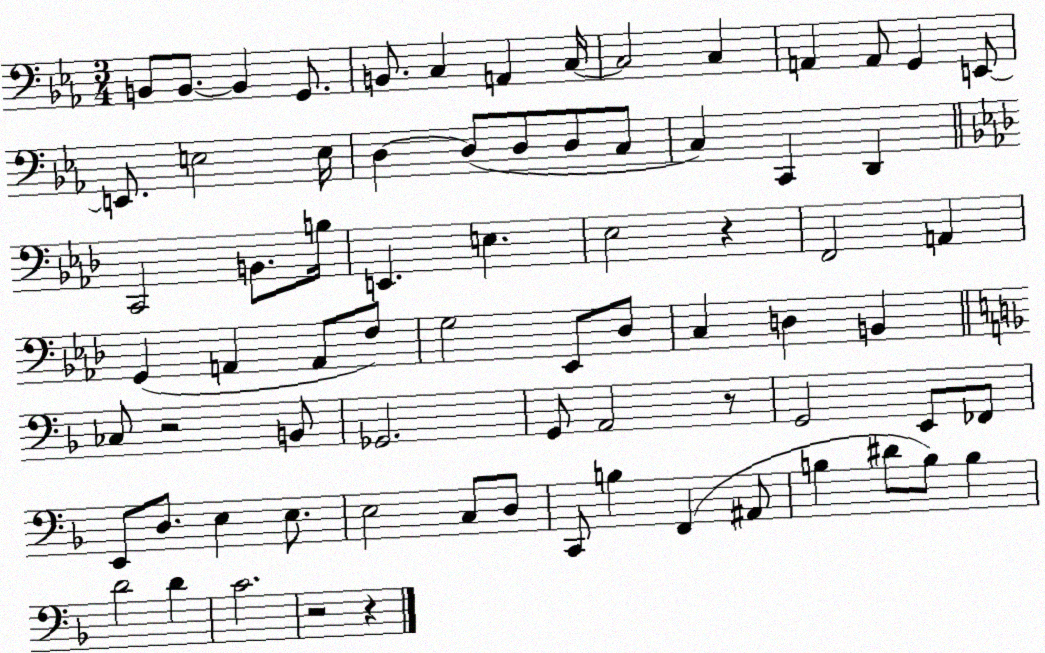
X:1
T:
M:3/4
L:1/8
K:Eb clef=bass
=B,, =B,,3/2- =B,,2 G,,3/2 | =B,,3/2 C,2 =A,,2 C,/2- | C,4 C,2 | =A,,2 =A,, G,,2 =E,,- |
=E,,3/2 =E,4 =E,/2 | D,2- (D, D, D, C, | C,2) C,,2 D,,2 ||
K:Ab clef=bass
C,,4 =B,,3/2 =B,/2 | =E,,3 =E,3 | E,4 z2 | F,,4 =A,,2 |
(G,,2 =A,,2 =A,, F,) | G,4 E,, D, | C,2 =D,2 =B,,2 ||
K:Dm clef=bass
_C, z4 =B,, | _G,,6 | G,, A,,4 z | G,,4 E,, _F,, |
E,, D,3/2 E,2 E,3/2 | E,4 C, D, | C,, =B,2 (F,,2 ^A,, | =B,2 ^D =B,) =B,2 |
D4 D2 | C6 | z4 z2 |]